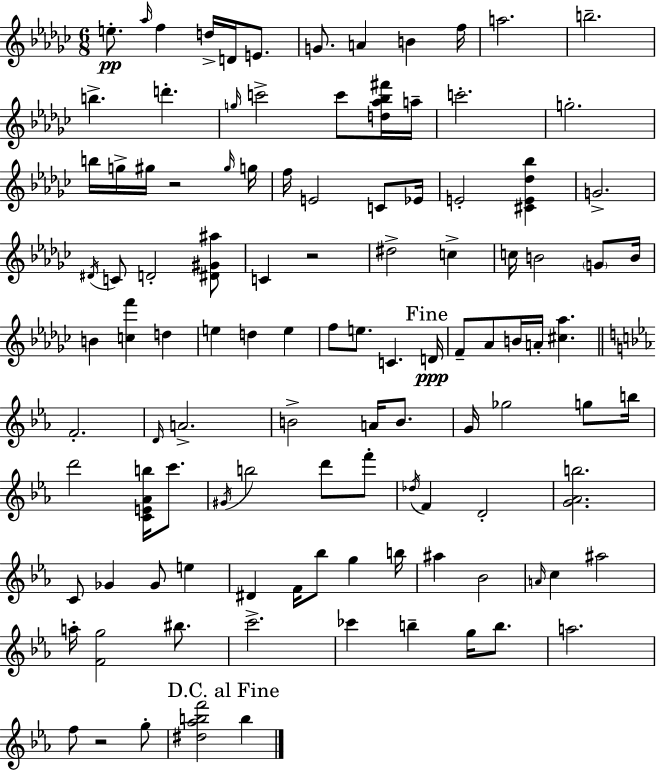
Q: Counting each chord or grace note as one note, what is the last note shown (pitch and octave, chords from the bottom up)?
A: B5